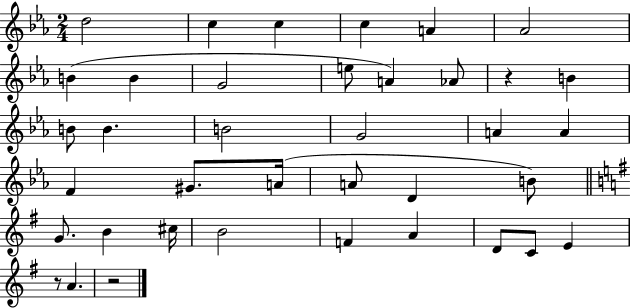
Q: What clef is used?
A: treble